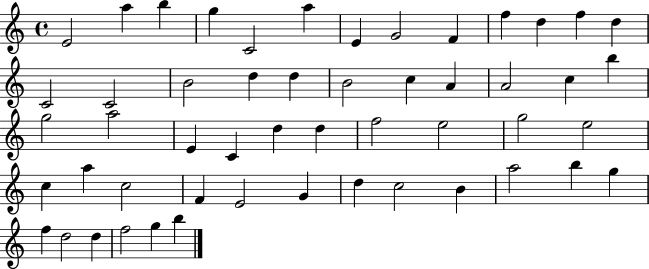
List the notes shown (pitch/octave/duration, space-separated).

E4/h A5/q B5/q G5/q C4/h A5/q E4/q G4/h F4/q F5/q D5/q F5/q D5/q C4/h C4/h B4/h D5/q D5/q B4/h C5/q A4/q A4/h C5/q B5/q G5/h A5/h E4/q C4/q D5/q D5/q F5/h E5/h G5/h E5/h C5/q A5/q C5/h F4/q E4/h G4/q D5/q C5/h B4/q A5/h B5/q G5/q F5/q D5/h D5/q F5/h G5/q B5/q